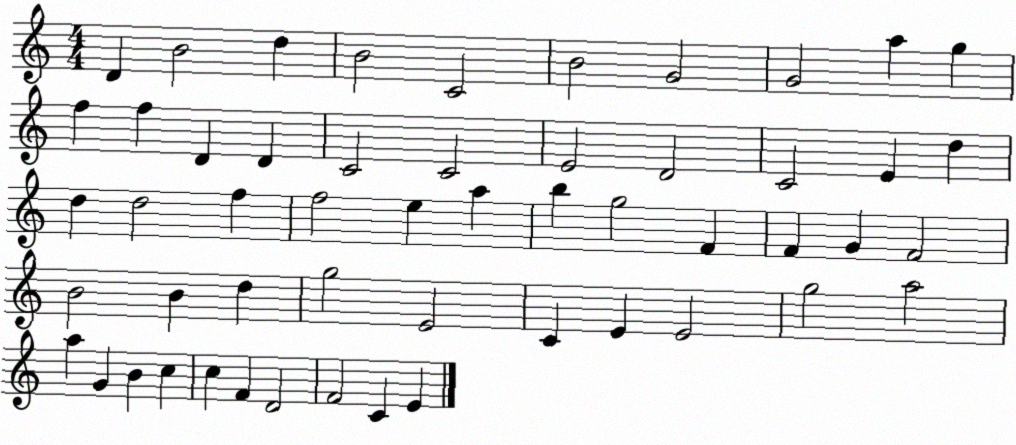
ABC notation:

X:1
T:
M:4/4
L:1/8
K:C
D2 B4 d2 | B4 C4 | B4 G4 | G4 a2 g2 |
f2 f2 D2 D2 | C4 C4 | E4 D4 | C4 E2 d2 |
d2 d4 f2 | f4 e2 a2 | b2 g4 F2 | F2 G2 F4 |
B4 B2 d2 | g4 E4 | C2 E2 E4 | g4 a4 |
a2 G2 B2 c2 | c2 F2 D4 | F4 C2 E2 |]